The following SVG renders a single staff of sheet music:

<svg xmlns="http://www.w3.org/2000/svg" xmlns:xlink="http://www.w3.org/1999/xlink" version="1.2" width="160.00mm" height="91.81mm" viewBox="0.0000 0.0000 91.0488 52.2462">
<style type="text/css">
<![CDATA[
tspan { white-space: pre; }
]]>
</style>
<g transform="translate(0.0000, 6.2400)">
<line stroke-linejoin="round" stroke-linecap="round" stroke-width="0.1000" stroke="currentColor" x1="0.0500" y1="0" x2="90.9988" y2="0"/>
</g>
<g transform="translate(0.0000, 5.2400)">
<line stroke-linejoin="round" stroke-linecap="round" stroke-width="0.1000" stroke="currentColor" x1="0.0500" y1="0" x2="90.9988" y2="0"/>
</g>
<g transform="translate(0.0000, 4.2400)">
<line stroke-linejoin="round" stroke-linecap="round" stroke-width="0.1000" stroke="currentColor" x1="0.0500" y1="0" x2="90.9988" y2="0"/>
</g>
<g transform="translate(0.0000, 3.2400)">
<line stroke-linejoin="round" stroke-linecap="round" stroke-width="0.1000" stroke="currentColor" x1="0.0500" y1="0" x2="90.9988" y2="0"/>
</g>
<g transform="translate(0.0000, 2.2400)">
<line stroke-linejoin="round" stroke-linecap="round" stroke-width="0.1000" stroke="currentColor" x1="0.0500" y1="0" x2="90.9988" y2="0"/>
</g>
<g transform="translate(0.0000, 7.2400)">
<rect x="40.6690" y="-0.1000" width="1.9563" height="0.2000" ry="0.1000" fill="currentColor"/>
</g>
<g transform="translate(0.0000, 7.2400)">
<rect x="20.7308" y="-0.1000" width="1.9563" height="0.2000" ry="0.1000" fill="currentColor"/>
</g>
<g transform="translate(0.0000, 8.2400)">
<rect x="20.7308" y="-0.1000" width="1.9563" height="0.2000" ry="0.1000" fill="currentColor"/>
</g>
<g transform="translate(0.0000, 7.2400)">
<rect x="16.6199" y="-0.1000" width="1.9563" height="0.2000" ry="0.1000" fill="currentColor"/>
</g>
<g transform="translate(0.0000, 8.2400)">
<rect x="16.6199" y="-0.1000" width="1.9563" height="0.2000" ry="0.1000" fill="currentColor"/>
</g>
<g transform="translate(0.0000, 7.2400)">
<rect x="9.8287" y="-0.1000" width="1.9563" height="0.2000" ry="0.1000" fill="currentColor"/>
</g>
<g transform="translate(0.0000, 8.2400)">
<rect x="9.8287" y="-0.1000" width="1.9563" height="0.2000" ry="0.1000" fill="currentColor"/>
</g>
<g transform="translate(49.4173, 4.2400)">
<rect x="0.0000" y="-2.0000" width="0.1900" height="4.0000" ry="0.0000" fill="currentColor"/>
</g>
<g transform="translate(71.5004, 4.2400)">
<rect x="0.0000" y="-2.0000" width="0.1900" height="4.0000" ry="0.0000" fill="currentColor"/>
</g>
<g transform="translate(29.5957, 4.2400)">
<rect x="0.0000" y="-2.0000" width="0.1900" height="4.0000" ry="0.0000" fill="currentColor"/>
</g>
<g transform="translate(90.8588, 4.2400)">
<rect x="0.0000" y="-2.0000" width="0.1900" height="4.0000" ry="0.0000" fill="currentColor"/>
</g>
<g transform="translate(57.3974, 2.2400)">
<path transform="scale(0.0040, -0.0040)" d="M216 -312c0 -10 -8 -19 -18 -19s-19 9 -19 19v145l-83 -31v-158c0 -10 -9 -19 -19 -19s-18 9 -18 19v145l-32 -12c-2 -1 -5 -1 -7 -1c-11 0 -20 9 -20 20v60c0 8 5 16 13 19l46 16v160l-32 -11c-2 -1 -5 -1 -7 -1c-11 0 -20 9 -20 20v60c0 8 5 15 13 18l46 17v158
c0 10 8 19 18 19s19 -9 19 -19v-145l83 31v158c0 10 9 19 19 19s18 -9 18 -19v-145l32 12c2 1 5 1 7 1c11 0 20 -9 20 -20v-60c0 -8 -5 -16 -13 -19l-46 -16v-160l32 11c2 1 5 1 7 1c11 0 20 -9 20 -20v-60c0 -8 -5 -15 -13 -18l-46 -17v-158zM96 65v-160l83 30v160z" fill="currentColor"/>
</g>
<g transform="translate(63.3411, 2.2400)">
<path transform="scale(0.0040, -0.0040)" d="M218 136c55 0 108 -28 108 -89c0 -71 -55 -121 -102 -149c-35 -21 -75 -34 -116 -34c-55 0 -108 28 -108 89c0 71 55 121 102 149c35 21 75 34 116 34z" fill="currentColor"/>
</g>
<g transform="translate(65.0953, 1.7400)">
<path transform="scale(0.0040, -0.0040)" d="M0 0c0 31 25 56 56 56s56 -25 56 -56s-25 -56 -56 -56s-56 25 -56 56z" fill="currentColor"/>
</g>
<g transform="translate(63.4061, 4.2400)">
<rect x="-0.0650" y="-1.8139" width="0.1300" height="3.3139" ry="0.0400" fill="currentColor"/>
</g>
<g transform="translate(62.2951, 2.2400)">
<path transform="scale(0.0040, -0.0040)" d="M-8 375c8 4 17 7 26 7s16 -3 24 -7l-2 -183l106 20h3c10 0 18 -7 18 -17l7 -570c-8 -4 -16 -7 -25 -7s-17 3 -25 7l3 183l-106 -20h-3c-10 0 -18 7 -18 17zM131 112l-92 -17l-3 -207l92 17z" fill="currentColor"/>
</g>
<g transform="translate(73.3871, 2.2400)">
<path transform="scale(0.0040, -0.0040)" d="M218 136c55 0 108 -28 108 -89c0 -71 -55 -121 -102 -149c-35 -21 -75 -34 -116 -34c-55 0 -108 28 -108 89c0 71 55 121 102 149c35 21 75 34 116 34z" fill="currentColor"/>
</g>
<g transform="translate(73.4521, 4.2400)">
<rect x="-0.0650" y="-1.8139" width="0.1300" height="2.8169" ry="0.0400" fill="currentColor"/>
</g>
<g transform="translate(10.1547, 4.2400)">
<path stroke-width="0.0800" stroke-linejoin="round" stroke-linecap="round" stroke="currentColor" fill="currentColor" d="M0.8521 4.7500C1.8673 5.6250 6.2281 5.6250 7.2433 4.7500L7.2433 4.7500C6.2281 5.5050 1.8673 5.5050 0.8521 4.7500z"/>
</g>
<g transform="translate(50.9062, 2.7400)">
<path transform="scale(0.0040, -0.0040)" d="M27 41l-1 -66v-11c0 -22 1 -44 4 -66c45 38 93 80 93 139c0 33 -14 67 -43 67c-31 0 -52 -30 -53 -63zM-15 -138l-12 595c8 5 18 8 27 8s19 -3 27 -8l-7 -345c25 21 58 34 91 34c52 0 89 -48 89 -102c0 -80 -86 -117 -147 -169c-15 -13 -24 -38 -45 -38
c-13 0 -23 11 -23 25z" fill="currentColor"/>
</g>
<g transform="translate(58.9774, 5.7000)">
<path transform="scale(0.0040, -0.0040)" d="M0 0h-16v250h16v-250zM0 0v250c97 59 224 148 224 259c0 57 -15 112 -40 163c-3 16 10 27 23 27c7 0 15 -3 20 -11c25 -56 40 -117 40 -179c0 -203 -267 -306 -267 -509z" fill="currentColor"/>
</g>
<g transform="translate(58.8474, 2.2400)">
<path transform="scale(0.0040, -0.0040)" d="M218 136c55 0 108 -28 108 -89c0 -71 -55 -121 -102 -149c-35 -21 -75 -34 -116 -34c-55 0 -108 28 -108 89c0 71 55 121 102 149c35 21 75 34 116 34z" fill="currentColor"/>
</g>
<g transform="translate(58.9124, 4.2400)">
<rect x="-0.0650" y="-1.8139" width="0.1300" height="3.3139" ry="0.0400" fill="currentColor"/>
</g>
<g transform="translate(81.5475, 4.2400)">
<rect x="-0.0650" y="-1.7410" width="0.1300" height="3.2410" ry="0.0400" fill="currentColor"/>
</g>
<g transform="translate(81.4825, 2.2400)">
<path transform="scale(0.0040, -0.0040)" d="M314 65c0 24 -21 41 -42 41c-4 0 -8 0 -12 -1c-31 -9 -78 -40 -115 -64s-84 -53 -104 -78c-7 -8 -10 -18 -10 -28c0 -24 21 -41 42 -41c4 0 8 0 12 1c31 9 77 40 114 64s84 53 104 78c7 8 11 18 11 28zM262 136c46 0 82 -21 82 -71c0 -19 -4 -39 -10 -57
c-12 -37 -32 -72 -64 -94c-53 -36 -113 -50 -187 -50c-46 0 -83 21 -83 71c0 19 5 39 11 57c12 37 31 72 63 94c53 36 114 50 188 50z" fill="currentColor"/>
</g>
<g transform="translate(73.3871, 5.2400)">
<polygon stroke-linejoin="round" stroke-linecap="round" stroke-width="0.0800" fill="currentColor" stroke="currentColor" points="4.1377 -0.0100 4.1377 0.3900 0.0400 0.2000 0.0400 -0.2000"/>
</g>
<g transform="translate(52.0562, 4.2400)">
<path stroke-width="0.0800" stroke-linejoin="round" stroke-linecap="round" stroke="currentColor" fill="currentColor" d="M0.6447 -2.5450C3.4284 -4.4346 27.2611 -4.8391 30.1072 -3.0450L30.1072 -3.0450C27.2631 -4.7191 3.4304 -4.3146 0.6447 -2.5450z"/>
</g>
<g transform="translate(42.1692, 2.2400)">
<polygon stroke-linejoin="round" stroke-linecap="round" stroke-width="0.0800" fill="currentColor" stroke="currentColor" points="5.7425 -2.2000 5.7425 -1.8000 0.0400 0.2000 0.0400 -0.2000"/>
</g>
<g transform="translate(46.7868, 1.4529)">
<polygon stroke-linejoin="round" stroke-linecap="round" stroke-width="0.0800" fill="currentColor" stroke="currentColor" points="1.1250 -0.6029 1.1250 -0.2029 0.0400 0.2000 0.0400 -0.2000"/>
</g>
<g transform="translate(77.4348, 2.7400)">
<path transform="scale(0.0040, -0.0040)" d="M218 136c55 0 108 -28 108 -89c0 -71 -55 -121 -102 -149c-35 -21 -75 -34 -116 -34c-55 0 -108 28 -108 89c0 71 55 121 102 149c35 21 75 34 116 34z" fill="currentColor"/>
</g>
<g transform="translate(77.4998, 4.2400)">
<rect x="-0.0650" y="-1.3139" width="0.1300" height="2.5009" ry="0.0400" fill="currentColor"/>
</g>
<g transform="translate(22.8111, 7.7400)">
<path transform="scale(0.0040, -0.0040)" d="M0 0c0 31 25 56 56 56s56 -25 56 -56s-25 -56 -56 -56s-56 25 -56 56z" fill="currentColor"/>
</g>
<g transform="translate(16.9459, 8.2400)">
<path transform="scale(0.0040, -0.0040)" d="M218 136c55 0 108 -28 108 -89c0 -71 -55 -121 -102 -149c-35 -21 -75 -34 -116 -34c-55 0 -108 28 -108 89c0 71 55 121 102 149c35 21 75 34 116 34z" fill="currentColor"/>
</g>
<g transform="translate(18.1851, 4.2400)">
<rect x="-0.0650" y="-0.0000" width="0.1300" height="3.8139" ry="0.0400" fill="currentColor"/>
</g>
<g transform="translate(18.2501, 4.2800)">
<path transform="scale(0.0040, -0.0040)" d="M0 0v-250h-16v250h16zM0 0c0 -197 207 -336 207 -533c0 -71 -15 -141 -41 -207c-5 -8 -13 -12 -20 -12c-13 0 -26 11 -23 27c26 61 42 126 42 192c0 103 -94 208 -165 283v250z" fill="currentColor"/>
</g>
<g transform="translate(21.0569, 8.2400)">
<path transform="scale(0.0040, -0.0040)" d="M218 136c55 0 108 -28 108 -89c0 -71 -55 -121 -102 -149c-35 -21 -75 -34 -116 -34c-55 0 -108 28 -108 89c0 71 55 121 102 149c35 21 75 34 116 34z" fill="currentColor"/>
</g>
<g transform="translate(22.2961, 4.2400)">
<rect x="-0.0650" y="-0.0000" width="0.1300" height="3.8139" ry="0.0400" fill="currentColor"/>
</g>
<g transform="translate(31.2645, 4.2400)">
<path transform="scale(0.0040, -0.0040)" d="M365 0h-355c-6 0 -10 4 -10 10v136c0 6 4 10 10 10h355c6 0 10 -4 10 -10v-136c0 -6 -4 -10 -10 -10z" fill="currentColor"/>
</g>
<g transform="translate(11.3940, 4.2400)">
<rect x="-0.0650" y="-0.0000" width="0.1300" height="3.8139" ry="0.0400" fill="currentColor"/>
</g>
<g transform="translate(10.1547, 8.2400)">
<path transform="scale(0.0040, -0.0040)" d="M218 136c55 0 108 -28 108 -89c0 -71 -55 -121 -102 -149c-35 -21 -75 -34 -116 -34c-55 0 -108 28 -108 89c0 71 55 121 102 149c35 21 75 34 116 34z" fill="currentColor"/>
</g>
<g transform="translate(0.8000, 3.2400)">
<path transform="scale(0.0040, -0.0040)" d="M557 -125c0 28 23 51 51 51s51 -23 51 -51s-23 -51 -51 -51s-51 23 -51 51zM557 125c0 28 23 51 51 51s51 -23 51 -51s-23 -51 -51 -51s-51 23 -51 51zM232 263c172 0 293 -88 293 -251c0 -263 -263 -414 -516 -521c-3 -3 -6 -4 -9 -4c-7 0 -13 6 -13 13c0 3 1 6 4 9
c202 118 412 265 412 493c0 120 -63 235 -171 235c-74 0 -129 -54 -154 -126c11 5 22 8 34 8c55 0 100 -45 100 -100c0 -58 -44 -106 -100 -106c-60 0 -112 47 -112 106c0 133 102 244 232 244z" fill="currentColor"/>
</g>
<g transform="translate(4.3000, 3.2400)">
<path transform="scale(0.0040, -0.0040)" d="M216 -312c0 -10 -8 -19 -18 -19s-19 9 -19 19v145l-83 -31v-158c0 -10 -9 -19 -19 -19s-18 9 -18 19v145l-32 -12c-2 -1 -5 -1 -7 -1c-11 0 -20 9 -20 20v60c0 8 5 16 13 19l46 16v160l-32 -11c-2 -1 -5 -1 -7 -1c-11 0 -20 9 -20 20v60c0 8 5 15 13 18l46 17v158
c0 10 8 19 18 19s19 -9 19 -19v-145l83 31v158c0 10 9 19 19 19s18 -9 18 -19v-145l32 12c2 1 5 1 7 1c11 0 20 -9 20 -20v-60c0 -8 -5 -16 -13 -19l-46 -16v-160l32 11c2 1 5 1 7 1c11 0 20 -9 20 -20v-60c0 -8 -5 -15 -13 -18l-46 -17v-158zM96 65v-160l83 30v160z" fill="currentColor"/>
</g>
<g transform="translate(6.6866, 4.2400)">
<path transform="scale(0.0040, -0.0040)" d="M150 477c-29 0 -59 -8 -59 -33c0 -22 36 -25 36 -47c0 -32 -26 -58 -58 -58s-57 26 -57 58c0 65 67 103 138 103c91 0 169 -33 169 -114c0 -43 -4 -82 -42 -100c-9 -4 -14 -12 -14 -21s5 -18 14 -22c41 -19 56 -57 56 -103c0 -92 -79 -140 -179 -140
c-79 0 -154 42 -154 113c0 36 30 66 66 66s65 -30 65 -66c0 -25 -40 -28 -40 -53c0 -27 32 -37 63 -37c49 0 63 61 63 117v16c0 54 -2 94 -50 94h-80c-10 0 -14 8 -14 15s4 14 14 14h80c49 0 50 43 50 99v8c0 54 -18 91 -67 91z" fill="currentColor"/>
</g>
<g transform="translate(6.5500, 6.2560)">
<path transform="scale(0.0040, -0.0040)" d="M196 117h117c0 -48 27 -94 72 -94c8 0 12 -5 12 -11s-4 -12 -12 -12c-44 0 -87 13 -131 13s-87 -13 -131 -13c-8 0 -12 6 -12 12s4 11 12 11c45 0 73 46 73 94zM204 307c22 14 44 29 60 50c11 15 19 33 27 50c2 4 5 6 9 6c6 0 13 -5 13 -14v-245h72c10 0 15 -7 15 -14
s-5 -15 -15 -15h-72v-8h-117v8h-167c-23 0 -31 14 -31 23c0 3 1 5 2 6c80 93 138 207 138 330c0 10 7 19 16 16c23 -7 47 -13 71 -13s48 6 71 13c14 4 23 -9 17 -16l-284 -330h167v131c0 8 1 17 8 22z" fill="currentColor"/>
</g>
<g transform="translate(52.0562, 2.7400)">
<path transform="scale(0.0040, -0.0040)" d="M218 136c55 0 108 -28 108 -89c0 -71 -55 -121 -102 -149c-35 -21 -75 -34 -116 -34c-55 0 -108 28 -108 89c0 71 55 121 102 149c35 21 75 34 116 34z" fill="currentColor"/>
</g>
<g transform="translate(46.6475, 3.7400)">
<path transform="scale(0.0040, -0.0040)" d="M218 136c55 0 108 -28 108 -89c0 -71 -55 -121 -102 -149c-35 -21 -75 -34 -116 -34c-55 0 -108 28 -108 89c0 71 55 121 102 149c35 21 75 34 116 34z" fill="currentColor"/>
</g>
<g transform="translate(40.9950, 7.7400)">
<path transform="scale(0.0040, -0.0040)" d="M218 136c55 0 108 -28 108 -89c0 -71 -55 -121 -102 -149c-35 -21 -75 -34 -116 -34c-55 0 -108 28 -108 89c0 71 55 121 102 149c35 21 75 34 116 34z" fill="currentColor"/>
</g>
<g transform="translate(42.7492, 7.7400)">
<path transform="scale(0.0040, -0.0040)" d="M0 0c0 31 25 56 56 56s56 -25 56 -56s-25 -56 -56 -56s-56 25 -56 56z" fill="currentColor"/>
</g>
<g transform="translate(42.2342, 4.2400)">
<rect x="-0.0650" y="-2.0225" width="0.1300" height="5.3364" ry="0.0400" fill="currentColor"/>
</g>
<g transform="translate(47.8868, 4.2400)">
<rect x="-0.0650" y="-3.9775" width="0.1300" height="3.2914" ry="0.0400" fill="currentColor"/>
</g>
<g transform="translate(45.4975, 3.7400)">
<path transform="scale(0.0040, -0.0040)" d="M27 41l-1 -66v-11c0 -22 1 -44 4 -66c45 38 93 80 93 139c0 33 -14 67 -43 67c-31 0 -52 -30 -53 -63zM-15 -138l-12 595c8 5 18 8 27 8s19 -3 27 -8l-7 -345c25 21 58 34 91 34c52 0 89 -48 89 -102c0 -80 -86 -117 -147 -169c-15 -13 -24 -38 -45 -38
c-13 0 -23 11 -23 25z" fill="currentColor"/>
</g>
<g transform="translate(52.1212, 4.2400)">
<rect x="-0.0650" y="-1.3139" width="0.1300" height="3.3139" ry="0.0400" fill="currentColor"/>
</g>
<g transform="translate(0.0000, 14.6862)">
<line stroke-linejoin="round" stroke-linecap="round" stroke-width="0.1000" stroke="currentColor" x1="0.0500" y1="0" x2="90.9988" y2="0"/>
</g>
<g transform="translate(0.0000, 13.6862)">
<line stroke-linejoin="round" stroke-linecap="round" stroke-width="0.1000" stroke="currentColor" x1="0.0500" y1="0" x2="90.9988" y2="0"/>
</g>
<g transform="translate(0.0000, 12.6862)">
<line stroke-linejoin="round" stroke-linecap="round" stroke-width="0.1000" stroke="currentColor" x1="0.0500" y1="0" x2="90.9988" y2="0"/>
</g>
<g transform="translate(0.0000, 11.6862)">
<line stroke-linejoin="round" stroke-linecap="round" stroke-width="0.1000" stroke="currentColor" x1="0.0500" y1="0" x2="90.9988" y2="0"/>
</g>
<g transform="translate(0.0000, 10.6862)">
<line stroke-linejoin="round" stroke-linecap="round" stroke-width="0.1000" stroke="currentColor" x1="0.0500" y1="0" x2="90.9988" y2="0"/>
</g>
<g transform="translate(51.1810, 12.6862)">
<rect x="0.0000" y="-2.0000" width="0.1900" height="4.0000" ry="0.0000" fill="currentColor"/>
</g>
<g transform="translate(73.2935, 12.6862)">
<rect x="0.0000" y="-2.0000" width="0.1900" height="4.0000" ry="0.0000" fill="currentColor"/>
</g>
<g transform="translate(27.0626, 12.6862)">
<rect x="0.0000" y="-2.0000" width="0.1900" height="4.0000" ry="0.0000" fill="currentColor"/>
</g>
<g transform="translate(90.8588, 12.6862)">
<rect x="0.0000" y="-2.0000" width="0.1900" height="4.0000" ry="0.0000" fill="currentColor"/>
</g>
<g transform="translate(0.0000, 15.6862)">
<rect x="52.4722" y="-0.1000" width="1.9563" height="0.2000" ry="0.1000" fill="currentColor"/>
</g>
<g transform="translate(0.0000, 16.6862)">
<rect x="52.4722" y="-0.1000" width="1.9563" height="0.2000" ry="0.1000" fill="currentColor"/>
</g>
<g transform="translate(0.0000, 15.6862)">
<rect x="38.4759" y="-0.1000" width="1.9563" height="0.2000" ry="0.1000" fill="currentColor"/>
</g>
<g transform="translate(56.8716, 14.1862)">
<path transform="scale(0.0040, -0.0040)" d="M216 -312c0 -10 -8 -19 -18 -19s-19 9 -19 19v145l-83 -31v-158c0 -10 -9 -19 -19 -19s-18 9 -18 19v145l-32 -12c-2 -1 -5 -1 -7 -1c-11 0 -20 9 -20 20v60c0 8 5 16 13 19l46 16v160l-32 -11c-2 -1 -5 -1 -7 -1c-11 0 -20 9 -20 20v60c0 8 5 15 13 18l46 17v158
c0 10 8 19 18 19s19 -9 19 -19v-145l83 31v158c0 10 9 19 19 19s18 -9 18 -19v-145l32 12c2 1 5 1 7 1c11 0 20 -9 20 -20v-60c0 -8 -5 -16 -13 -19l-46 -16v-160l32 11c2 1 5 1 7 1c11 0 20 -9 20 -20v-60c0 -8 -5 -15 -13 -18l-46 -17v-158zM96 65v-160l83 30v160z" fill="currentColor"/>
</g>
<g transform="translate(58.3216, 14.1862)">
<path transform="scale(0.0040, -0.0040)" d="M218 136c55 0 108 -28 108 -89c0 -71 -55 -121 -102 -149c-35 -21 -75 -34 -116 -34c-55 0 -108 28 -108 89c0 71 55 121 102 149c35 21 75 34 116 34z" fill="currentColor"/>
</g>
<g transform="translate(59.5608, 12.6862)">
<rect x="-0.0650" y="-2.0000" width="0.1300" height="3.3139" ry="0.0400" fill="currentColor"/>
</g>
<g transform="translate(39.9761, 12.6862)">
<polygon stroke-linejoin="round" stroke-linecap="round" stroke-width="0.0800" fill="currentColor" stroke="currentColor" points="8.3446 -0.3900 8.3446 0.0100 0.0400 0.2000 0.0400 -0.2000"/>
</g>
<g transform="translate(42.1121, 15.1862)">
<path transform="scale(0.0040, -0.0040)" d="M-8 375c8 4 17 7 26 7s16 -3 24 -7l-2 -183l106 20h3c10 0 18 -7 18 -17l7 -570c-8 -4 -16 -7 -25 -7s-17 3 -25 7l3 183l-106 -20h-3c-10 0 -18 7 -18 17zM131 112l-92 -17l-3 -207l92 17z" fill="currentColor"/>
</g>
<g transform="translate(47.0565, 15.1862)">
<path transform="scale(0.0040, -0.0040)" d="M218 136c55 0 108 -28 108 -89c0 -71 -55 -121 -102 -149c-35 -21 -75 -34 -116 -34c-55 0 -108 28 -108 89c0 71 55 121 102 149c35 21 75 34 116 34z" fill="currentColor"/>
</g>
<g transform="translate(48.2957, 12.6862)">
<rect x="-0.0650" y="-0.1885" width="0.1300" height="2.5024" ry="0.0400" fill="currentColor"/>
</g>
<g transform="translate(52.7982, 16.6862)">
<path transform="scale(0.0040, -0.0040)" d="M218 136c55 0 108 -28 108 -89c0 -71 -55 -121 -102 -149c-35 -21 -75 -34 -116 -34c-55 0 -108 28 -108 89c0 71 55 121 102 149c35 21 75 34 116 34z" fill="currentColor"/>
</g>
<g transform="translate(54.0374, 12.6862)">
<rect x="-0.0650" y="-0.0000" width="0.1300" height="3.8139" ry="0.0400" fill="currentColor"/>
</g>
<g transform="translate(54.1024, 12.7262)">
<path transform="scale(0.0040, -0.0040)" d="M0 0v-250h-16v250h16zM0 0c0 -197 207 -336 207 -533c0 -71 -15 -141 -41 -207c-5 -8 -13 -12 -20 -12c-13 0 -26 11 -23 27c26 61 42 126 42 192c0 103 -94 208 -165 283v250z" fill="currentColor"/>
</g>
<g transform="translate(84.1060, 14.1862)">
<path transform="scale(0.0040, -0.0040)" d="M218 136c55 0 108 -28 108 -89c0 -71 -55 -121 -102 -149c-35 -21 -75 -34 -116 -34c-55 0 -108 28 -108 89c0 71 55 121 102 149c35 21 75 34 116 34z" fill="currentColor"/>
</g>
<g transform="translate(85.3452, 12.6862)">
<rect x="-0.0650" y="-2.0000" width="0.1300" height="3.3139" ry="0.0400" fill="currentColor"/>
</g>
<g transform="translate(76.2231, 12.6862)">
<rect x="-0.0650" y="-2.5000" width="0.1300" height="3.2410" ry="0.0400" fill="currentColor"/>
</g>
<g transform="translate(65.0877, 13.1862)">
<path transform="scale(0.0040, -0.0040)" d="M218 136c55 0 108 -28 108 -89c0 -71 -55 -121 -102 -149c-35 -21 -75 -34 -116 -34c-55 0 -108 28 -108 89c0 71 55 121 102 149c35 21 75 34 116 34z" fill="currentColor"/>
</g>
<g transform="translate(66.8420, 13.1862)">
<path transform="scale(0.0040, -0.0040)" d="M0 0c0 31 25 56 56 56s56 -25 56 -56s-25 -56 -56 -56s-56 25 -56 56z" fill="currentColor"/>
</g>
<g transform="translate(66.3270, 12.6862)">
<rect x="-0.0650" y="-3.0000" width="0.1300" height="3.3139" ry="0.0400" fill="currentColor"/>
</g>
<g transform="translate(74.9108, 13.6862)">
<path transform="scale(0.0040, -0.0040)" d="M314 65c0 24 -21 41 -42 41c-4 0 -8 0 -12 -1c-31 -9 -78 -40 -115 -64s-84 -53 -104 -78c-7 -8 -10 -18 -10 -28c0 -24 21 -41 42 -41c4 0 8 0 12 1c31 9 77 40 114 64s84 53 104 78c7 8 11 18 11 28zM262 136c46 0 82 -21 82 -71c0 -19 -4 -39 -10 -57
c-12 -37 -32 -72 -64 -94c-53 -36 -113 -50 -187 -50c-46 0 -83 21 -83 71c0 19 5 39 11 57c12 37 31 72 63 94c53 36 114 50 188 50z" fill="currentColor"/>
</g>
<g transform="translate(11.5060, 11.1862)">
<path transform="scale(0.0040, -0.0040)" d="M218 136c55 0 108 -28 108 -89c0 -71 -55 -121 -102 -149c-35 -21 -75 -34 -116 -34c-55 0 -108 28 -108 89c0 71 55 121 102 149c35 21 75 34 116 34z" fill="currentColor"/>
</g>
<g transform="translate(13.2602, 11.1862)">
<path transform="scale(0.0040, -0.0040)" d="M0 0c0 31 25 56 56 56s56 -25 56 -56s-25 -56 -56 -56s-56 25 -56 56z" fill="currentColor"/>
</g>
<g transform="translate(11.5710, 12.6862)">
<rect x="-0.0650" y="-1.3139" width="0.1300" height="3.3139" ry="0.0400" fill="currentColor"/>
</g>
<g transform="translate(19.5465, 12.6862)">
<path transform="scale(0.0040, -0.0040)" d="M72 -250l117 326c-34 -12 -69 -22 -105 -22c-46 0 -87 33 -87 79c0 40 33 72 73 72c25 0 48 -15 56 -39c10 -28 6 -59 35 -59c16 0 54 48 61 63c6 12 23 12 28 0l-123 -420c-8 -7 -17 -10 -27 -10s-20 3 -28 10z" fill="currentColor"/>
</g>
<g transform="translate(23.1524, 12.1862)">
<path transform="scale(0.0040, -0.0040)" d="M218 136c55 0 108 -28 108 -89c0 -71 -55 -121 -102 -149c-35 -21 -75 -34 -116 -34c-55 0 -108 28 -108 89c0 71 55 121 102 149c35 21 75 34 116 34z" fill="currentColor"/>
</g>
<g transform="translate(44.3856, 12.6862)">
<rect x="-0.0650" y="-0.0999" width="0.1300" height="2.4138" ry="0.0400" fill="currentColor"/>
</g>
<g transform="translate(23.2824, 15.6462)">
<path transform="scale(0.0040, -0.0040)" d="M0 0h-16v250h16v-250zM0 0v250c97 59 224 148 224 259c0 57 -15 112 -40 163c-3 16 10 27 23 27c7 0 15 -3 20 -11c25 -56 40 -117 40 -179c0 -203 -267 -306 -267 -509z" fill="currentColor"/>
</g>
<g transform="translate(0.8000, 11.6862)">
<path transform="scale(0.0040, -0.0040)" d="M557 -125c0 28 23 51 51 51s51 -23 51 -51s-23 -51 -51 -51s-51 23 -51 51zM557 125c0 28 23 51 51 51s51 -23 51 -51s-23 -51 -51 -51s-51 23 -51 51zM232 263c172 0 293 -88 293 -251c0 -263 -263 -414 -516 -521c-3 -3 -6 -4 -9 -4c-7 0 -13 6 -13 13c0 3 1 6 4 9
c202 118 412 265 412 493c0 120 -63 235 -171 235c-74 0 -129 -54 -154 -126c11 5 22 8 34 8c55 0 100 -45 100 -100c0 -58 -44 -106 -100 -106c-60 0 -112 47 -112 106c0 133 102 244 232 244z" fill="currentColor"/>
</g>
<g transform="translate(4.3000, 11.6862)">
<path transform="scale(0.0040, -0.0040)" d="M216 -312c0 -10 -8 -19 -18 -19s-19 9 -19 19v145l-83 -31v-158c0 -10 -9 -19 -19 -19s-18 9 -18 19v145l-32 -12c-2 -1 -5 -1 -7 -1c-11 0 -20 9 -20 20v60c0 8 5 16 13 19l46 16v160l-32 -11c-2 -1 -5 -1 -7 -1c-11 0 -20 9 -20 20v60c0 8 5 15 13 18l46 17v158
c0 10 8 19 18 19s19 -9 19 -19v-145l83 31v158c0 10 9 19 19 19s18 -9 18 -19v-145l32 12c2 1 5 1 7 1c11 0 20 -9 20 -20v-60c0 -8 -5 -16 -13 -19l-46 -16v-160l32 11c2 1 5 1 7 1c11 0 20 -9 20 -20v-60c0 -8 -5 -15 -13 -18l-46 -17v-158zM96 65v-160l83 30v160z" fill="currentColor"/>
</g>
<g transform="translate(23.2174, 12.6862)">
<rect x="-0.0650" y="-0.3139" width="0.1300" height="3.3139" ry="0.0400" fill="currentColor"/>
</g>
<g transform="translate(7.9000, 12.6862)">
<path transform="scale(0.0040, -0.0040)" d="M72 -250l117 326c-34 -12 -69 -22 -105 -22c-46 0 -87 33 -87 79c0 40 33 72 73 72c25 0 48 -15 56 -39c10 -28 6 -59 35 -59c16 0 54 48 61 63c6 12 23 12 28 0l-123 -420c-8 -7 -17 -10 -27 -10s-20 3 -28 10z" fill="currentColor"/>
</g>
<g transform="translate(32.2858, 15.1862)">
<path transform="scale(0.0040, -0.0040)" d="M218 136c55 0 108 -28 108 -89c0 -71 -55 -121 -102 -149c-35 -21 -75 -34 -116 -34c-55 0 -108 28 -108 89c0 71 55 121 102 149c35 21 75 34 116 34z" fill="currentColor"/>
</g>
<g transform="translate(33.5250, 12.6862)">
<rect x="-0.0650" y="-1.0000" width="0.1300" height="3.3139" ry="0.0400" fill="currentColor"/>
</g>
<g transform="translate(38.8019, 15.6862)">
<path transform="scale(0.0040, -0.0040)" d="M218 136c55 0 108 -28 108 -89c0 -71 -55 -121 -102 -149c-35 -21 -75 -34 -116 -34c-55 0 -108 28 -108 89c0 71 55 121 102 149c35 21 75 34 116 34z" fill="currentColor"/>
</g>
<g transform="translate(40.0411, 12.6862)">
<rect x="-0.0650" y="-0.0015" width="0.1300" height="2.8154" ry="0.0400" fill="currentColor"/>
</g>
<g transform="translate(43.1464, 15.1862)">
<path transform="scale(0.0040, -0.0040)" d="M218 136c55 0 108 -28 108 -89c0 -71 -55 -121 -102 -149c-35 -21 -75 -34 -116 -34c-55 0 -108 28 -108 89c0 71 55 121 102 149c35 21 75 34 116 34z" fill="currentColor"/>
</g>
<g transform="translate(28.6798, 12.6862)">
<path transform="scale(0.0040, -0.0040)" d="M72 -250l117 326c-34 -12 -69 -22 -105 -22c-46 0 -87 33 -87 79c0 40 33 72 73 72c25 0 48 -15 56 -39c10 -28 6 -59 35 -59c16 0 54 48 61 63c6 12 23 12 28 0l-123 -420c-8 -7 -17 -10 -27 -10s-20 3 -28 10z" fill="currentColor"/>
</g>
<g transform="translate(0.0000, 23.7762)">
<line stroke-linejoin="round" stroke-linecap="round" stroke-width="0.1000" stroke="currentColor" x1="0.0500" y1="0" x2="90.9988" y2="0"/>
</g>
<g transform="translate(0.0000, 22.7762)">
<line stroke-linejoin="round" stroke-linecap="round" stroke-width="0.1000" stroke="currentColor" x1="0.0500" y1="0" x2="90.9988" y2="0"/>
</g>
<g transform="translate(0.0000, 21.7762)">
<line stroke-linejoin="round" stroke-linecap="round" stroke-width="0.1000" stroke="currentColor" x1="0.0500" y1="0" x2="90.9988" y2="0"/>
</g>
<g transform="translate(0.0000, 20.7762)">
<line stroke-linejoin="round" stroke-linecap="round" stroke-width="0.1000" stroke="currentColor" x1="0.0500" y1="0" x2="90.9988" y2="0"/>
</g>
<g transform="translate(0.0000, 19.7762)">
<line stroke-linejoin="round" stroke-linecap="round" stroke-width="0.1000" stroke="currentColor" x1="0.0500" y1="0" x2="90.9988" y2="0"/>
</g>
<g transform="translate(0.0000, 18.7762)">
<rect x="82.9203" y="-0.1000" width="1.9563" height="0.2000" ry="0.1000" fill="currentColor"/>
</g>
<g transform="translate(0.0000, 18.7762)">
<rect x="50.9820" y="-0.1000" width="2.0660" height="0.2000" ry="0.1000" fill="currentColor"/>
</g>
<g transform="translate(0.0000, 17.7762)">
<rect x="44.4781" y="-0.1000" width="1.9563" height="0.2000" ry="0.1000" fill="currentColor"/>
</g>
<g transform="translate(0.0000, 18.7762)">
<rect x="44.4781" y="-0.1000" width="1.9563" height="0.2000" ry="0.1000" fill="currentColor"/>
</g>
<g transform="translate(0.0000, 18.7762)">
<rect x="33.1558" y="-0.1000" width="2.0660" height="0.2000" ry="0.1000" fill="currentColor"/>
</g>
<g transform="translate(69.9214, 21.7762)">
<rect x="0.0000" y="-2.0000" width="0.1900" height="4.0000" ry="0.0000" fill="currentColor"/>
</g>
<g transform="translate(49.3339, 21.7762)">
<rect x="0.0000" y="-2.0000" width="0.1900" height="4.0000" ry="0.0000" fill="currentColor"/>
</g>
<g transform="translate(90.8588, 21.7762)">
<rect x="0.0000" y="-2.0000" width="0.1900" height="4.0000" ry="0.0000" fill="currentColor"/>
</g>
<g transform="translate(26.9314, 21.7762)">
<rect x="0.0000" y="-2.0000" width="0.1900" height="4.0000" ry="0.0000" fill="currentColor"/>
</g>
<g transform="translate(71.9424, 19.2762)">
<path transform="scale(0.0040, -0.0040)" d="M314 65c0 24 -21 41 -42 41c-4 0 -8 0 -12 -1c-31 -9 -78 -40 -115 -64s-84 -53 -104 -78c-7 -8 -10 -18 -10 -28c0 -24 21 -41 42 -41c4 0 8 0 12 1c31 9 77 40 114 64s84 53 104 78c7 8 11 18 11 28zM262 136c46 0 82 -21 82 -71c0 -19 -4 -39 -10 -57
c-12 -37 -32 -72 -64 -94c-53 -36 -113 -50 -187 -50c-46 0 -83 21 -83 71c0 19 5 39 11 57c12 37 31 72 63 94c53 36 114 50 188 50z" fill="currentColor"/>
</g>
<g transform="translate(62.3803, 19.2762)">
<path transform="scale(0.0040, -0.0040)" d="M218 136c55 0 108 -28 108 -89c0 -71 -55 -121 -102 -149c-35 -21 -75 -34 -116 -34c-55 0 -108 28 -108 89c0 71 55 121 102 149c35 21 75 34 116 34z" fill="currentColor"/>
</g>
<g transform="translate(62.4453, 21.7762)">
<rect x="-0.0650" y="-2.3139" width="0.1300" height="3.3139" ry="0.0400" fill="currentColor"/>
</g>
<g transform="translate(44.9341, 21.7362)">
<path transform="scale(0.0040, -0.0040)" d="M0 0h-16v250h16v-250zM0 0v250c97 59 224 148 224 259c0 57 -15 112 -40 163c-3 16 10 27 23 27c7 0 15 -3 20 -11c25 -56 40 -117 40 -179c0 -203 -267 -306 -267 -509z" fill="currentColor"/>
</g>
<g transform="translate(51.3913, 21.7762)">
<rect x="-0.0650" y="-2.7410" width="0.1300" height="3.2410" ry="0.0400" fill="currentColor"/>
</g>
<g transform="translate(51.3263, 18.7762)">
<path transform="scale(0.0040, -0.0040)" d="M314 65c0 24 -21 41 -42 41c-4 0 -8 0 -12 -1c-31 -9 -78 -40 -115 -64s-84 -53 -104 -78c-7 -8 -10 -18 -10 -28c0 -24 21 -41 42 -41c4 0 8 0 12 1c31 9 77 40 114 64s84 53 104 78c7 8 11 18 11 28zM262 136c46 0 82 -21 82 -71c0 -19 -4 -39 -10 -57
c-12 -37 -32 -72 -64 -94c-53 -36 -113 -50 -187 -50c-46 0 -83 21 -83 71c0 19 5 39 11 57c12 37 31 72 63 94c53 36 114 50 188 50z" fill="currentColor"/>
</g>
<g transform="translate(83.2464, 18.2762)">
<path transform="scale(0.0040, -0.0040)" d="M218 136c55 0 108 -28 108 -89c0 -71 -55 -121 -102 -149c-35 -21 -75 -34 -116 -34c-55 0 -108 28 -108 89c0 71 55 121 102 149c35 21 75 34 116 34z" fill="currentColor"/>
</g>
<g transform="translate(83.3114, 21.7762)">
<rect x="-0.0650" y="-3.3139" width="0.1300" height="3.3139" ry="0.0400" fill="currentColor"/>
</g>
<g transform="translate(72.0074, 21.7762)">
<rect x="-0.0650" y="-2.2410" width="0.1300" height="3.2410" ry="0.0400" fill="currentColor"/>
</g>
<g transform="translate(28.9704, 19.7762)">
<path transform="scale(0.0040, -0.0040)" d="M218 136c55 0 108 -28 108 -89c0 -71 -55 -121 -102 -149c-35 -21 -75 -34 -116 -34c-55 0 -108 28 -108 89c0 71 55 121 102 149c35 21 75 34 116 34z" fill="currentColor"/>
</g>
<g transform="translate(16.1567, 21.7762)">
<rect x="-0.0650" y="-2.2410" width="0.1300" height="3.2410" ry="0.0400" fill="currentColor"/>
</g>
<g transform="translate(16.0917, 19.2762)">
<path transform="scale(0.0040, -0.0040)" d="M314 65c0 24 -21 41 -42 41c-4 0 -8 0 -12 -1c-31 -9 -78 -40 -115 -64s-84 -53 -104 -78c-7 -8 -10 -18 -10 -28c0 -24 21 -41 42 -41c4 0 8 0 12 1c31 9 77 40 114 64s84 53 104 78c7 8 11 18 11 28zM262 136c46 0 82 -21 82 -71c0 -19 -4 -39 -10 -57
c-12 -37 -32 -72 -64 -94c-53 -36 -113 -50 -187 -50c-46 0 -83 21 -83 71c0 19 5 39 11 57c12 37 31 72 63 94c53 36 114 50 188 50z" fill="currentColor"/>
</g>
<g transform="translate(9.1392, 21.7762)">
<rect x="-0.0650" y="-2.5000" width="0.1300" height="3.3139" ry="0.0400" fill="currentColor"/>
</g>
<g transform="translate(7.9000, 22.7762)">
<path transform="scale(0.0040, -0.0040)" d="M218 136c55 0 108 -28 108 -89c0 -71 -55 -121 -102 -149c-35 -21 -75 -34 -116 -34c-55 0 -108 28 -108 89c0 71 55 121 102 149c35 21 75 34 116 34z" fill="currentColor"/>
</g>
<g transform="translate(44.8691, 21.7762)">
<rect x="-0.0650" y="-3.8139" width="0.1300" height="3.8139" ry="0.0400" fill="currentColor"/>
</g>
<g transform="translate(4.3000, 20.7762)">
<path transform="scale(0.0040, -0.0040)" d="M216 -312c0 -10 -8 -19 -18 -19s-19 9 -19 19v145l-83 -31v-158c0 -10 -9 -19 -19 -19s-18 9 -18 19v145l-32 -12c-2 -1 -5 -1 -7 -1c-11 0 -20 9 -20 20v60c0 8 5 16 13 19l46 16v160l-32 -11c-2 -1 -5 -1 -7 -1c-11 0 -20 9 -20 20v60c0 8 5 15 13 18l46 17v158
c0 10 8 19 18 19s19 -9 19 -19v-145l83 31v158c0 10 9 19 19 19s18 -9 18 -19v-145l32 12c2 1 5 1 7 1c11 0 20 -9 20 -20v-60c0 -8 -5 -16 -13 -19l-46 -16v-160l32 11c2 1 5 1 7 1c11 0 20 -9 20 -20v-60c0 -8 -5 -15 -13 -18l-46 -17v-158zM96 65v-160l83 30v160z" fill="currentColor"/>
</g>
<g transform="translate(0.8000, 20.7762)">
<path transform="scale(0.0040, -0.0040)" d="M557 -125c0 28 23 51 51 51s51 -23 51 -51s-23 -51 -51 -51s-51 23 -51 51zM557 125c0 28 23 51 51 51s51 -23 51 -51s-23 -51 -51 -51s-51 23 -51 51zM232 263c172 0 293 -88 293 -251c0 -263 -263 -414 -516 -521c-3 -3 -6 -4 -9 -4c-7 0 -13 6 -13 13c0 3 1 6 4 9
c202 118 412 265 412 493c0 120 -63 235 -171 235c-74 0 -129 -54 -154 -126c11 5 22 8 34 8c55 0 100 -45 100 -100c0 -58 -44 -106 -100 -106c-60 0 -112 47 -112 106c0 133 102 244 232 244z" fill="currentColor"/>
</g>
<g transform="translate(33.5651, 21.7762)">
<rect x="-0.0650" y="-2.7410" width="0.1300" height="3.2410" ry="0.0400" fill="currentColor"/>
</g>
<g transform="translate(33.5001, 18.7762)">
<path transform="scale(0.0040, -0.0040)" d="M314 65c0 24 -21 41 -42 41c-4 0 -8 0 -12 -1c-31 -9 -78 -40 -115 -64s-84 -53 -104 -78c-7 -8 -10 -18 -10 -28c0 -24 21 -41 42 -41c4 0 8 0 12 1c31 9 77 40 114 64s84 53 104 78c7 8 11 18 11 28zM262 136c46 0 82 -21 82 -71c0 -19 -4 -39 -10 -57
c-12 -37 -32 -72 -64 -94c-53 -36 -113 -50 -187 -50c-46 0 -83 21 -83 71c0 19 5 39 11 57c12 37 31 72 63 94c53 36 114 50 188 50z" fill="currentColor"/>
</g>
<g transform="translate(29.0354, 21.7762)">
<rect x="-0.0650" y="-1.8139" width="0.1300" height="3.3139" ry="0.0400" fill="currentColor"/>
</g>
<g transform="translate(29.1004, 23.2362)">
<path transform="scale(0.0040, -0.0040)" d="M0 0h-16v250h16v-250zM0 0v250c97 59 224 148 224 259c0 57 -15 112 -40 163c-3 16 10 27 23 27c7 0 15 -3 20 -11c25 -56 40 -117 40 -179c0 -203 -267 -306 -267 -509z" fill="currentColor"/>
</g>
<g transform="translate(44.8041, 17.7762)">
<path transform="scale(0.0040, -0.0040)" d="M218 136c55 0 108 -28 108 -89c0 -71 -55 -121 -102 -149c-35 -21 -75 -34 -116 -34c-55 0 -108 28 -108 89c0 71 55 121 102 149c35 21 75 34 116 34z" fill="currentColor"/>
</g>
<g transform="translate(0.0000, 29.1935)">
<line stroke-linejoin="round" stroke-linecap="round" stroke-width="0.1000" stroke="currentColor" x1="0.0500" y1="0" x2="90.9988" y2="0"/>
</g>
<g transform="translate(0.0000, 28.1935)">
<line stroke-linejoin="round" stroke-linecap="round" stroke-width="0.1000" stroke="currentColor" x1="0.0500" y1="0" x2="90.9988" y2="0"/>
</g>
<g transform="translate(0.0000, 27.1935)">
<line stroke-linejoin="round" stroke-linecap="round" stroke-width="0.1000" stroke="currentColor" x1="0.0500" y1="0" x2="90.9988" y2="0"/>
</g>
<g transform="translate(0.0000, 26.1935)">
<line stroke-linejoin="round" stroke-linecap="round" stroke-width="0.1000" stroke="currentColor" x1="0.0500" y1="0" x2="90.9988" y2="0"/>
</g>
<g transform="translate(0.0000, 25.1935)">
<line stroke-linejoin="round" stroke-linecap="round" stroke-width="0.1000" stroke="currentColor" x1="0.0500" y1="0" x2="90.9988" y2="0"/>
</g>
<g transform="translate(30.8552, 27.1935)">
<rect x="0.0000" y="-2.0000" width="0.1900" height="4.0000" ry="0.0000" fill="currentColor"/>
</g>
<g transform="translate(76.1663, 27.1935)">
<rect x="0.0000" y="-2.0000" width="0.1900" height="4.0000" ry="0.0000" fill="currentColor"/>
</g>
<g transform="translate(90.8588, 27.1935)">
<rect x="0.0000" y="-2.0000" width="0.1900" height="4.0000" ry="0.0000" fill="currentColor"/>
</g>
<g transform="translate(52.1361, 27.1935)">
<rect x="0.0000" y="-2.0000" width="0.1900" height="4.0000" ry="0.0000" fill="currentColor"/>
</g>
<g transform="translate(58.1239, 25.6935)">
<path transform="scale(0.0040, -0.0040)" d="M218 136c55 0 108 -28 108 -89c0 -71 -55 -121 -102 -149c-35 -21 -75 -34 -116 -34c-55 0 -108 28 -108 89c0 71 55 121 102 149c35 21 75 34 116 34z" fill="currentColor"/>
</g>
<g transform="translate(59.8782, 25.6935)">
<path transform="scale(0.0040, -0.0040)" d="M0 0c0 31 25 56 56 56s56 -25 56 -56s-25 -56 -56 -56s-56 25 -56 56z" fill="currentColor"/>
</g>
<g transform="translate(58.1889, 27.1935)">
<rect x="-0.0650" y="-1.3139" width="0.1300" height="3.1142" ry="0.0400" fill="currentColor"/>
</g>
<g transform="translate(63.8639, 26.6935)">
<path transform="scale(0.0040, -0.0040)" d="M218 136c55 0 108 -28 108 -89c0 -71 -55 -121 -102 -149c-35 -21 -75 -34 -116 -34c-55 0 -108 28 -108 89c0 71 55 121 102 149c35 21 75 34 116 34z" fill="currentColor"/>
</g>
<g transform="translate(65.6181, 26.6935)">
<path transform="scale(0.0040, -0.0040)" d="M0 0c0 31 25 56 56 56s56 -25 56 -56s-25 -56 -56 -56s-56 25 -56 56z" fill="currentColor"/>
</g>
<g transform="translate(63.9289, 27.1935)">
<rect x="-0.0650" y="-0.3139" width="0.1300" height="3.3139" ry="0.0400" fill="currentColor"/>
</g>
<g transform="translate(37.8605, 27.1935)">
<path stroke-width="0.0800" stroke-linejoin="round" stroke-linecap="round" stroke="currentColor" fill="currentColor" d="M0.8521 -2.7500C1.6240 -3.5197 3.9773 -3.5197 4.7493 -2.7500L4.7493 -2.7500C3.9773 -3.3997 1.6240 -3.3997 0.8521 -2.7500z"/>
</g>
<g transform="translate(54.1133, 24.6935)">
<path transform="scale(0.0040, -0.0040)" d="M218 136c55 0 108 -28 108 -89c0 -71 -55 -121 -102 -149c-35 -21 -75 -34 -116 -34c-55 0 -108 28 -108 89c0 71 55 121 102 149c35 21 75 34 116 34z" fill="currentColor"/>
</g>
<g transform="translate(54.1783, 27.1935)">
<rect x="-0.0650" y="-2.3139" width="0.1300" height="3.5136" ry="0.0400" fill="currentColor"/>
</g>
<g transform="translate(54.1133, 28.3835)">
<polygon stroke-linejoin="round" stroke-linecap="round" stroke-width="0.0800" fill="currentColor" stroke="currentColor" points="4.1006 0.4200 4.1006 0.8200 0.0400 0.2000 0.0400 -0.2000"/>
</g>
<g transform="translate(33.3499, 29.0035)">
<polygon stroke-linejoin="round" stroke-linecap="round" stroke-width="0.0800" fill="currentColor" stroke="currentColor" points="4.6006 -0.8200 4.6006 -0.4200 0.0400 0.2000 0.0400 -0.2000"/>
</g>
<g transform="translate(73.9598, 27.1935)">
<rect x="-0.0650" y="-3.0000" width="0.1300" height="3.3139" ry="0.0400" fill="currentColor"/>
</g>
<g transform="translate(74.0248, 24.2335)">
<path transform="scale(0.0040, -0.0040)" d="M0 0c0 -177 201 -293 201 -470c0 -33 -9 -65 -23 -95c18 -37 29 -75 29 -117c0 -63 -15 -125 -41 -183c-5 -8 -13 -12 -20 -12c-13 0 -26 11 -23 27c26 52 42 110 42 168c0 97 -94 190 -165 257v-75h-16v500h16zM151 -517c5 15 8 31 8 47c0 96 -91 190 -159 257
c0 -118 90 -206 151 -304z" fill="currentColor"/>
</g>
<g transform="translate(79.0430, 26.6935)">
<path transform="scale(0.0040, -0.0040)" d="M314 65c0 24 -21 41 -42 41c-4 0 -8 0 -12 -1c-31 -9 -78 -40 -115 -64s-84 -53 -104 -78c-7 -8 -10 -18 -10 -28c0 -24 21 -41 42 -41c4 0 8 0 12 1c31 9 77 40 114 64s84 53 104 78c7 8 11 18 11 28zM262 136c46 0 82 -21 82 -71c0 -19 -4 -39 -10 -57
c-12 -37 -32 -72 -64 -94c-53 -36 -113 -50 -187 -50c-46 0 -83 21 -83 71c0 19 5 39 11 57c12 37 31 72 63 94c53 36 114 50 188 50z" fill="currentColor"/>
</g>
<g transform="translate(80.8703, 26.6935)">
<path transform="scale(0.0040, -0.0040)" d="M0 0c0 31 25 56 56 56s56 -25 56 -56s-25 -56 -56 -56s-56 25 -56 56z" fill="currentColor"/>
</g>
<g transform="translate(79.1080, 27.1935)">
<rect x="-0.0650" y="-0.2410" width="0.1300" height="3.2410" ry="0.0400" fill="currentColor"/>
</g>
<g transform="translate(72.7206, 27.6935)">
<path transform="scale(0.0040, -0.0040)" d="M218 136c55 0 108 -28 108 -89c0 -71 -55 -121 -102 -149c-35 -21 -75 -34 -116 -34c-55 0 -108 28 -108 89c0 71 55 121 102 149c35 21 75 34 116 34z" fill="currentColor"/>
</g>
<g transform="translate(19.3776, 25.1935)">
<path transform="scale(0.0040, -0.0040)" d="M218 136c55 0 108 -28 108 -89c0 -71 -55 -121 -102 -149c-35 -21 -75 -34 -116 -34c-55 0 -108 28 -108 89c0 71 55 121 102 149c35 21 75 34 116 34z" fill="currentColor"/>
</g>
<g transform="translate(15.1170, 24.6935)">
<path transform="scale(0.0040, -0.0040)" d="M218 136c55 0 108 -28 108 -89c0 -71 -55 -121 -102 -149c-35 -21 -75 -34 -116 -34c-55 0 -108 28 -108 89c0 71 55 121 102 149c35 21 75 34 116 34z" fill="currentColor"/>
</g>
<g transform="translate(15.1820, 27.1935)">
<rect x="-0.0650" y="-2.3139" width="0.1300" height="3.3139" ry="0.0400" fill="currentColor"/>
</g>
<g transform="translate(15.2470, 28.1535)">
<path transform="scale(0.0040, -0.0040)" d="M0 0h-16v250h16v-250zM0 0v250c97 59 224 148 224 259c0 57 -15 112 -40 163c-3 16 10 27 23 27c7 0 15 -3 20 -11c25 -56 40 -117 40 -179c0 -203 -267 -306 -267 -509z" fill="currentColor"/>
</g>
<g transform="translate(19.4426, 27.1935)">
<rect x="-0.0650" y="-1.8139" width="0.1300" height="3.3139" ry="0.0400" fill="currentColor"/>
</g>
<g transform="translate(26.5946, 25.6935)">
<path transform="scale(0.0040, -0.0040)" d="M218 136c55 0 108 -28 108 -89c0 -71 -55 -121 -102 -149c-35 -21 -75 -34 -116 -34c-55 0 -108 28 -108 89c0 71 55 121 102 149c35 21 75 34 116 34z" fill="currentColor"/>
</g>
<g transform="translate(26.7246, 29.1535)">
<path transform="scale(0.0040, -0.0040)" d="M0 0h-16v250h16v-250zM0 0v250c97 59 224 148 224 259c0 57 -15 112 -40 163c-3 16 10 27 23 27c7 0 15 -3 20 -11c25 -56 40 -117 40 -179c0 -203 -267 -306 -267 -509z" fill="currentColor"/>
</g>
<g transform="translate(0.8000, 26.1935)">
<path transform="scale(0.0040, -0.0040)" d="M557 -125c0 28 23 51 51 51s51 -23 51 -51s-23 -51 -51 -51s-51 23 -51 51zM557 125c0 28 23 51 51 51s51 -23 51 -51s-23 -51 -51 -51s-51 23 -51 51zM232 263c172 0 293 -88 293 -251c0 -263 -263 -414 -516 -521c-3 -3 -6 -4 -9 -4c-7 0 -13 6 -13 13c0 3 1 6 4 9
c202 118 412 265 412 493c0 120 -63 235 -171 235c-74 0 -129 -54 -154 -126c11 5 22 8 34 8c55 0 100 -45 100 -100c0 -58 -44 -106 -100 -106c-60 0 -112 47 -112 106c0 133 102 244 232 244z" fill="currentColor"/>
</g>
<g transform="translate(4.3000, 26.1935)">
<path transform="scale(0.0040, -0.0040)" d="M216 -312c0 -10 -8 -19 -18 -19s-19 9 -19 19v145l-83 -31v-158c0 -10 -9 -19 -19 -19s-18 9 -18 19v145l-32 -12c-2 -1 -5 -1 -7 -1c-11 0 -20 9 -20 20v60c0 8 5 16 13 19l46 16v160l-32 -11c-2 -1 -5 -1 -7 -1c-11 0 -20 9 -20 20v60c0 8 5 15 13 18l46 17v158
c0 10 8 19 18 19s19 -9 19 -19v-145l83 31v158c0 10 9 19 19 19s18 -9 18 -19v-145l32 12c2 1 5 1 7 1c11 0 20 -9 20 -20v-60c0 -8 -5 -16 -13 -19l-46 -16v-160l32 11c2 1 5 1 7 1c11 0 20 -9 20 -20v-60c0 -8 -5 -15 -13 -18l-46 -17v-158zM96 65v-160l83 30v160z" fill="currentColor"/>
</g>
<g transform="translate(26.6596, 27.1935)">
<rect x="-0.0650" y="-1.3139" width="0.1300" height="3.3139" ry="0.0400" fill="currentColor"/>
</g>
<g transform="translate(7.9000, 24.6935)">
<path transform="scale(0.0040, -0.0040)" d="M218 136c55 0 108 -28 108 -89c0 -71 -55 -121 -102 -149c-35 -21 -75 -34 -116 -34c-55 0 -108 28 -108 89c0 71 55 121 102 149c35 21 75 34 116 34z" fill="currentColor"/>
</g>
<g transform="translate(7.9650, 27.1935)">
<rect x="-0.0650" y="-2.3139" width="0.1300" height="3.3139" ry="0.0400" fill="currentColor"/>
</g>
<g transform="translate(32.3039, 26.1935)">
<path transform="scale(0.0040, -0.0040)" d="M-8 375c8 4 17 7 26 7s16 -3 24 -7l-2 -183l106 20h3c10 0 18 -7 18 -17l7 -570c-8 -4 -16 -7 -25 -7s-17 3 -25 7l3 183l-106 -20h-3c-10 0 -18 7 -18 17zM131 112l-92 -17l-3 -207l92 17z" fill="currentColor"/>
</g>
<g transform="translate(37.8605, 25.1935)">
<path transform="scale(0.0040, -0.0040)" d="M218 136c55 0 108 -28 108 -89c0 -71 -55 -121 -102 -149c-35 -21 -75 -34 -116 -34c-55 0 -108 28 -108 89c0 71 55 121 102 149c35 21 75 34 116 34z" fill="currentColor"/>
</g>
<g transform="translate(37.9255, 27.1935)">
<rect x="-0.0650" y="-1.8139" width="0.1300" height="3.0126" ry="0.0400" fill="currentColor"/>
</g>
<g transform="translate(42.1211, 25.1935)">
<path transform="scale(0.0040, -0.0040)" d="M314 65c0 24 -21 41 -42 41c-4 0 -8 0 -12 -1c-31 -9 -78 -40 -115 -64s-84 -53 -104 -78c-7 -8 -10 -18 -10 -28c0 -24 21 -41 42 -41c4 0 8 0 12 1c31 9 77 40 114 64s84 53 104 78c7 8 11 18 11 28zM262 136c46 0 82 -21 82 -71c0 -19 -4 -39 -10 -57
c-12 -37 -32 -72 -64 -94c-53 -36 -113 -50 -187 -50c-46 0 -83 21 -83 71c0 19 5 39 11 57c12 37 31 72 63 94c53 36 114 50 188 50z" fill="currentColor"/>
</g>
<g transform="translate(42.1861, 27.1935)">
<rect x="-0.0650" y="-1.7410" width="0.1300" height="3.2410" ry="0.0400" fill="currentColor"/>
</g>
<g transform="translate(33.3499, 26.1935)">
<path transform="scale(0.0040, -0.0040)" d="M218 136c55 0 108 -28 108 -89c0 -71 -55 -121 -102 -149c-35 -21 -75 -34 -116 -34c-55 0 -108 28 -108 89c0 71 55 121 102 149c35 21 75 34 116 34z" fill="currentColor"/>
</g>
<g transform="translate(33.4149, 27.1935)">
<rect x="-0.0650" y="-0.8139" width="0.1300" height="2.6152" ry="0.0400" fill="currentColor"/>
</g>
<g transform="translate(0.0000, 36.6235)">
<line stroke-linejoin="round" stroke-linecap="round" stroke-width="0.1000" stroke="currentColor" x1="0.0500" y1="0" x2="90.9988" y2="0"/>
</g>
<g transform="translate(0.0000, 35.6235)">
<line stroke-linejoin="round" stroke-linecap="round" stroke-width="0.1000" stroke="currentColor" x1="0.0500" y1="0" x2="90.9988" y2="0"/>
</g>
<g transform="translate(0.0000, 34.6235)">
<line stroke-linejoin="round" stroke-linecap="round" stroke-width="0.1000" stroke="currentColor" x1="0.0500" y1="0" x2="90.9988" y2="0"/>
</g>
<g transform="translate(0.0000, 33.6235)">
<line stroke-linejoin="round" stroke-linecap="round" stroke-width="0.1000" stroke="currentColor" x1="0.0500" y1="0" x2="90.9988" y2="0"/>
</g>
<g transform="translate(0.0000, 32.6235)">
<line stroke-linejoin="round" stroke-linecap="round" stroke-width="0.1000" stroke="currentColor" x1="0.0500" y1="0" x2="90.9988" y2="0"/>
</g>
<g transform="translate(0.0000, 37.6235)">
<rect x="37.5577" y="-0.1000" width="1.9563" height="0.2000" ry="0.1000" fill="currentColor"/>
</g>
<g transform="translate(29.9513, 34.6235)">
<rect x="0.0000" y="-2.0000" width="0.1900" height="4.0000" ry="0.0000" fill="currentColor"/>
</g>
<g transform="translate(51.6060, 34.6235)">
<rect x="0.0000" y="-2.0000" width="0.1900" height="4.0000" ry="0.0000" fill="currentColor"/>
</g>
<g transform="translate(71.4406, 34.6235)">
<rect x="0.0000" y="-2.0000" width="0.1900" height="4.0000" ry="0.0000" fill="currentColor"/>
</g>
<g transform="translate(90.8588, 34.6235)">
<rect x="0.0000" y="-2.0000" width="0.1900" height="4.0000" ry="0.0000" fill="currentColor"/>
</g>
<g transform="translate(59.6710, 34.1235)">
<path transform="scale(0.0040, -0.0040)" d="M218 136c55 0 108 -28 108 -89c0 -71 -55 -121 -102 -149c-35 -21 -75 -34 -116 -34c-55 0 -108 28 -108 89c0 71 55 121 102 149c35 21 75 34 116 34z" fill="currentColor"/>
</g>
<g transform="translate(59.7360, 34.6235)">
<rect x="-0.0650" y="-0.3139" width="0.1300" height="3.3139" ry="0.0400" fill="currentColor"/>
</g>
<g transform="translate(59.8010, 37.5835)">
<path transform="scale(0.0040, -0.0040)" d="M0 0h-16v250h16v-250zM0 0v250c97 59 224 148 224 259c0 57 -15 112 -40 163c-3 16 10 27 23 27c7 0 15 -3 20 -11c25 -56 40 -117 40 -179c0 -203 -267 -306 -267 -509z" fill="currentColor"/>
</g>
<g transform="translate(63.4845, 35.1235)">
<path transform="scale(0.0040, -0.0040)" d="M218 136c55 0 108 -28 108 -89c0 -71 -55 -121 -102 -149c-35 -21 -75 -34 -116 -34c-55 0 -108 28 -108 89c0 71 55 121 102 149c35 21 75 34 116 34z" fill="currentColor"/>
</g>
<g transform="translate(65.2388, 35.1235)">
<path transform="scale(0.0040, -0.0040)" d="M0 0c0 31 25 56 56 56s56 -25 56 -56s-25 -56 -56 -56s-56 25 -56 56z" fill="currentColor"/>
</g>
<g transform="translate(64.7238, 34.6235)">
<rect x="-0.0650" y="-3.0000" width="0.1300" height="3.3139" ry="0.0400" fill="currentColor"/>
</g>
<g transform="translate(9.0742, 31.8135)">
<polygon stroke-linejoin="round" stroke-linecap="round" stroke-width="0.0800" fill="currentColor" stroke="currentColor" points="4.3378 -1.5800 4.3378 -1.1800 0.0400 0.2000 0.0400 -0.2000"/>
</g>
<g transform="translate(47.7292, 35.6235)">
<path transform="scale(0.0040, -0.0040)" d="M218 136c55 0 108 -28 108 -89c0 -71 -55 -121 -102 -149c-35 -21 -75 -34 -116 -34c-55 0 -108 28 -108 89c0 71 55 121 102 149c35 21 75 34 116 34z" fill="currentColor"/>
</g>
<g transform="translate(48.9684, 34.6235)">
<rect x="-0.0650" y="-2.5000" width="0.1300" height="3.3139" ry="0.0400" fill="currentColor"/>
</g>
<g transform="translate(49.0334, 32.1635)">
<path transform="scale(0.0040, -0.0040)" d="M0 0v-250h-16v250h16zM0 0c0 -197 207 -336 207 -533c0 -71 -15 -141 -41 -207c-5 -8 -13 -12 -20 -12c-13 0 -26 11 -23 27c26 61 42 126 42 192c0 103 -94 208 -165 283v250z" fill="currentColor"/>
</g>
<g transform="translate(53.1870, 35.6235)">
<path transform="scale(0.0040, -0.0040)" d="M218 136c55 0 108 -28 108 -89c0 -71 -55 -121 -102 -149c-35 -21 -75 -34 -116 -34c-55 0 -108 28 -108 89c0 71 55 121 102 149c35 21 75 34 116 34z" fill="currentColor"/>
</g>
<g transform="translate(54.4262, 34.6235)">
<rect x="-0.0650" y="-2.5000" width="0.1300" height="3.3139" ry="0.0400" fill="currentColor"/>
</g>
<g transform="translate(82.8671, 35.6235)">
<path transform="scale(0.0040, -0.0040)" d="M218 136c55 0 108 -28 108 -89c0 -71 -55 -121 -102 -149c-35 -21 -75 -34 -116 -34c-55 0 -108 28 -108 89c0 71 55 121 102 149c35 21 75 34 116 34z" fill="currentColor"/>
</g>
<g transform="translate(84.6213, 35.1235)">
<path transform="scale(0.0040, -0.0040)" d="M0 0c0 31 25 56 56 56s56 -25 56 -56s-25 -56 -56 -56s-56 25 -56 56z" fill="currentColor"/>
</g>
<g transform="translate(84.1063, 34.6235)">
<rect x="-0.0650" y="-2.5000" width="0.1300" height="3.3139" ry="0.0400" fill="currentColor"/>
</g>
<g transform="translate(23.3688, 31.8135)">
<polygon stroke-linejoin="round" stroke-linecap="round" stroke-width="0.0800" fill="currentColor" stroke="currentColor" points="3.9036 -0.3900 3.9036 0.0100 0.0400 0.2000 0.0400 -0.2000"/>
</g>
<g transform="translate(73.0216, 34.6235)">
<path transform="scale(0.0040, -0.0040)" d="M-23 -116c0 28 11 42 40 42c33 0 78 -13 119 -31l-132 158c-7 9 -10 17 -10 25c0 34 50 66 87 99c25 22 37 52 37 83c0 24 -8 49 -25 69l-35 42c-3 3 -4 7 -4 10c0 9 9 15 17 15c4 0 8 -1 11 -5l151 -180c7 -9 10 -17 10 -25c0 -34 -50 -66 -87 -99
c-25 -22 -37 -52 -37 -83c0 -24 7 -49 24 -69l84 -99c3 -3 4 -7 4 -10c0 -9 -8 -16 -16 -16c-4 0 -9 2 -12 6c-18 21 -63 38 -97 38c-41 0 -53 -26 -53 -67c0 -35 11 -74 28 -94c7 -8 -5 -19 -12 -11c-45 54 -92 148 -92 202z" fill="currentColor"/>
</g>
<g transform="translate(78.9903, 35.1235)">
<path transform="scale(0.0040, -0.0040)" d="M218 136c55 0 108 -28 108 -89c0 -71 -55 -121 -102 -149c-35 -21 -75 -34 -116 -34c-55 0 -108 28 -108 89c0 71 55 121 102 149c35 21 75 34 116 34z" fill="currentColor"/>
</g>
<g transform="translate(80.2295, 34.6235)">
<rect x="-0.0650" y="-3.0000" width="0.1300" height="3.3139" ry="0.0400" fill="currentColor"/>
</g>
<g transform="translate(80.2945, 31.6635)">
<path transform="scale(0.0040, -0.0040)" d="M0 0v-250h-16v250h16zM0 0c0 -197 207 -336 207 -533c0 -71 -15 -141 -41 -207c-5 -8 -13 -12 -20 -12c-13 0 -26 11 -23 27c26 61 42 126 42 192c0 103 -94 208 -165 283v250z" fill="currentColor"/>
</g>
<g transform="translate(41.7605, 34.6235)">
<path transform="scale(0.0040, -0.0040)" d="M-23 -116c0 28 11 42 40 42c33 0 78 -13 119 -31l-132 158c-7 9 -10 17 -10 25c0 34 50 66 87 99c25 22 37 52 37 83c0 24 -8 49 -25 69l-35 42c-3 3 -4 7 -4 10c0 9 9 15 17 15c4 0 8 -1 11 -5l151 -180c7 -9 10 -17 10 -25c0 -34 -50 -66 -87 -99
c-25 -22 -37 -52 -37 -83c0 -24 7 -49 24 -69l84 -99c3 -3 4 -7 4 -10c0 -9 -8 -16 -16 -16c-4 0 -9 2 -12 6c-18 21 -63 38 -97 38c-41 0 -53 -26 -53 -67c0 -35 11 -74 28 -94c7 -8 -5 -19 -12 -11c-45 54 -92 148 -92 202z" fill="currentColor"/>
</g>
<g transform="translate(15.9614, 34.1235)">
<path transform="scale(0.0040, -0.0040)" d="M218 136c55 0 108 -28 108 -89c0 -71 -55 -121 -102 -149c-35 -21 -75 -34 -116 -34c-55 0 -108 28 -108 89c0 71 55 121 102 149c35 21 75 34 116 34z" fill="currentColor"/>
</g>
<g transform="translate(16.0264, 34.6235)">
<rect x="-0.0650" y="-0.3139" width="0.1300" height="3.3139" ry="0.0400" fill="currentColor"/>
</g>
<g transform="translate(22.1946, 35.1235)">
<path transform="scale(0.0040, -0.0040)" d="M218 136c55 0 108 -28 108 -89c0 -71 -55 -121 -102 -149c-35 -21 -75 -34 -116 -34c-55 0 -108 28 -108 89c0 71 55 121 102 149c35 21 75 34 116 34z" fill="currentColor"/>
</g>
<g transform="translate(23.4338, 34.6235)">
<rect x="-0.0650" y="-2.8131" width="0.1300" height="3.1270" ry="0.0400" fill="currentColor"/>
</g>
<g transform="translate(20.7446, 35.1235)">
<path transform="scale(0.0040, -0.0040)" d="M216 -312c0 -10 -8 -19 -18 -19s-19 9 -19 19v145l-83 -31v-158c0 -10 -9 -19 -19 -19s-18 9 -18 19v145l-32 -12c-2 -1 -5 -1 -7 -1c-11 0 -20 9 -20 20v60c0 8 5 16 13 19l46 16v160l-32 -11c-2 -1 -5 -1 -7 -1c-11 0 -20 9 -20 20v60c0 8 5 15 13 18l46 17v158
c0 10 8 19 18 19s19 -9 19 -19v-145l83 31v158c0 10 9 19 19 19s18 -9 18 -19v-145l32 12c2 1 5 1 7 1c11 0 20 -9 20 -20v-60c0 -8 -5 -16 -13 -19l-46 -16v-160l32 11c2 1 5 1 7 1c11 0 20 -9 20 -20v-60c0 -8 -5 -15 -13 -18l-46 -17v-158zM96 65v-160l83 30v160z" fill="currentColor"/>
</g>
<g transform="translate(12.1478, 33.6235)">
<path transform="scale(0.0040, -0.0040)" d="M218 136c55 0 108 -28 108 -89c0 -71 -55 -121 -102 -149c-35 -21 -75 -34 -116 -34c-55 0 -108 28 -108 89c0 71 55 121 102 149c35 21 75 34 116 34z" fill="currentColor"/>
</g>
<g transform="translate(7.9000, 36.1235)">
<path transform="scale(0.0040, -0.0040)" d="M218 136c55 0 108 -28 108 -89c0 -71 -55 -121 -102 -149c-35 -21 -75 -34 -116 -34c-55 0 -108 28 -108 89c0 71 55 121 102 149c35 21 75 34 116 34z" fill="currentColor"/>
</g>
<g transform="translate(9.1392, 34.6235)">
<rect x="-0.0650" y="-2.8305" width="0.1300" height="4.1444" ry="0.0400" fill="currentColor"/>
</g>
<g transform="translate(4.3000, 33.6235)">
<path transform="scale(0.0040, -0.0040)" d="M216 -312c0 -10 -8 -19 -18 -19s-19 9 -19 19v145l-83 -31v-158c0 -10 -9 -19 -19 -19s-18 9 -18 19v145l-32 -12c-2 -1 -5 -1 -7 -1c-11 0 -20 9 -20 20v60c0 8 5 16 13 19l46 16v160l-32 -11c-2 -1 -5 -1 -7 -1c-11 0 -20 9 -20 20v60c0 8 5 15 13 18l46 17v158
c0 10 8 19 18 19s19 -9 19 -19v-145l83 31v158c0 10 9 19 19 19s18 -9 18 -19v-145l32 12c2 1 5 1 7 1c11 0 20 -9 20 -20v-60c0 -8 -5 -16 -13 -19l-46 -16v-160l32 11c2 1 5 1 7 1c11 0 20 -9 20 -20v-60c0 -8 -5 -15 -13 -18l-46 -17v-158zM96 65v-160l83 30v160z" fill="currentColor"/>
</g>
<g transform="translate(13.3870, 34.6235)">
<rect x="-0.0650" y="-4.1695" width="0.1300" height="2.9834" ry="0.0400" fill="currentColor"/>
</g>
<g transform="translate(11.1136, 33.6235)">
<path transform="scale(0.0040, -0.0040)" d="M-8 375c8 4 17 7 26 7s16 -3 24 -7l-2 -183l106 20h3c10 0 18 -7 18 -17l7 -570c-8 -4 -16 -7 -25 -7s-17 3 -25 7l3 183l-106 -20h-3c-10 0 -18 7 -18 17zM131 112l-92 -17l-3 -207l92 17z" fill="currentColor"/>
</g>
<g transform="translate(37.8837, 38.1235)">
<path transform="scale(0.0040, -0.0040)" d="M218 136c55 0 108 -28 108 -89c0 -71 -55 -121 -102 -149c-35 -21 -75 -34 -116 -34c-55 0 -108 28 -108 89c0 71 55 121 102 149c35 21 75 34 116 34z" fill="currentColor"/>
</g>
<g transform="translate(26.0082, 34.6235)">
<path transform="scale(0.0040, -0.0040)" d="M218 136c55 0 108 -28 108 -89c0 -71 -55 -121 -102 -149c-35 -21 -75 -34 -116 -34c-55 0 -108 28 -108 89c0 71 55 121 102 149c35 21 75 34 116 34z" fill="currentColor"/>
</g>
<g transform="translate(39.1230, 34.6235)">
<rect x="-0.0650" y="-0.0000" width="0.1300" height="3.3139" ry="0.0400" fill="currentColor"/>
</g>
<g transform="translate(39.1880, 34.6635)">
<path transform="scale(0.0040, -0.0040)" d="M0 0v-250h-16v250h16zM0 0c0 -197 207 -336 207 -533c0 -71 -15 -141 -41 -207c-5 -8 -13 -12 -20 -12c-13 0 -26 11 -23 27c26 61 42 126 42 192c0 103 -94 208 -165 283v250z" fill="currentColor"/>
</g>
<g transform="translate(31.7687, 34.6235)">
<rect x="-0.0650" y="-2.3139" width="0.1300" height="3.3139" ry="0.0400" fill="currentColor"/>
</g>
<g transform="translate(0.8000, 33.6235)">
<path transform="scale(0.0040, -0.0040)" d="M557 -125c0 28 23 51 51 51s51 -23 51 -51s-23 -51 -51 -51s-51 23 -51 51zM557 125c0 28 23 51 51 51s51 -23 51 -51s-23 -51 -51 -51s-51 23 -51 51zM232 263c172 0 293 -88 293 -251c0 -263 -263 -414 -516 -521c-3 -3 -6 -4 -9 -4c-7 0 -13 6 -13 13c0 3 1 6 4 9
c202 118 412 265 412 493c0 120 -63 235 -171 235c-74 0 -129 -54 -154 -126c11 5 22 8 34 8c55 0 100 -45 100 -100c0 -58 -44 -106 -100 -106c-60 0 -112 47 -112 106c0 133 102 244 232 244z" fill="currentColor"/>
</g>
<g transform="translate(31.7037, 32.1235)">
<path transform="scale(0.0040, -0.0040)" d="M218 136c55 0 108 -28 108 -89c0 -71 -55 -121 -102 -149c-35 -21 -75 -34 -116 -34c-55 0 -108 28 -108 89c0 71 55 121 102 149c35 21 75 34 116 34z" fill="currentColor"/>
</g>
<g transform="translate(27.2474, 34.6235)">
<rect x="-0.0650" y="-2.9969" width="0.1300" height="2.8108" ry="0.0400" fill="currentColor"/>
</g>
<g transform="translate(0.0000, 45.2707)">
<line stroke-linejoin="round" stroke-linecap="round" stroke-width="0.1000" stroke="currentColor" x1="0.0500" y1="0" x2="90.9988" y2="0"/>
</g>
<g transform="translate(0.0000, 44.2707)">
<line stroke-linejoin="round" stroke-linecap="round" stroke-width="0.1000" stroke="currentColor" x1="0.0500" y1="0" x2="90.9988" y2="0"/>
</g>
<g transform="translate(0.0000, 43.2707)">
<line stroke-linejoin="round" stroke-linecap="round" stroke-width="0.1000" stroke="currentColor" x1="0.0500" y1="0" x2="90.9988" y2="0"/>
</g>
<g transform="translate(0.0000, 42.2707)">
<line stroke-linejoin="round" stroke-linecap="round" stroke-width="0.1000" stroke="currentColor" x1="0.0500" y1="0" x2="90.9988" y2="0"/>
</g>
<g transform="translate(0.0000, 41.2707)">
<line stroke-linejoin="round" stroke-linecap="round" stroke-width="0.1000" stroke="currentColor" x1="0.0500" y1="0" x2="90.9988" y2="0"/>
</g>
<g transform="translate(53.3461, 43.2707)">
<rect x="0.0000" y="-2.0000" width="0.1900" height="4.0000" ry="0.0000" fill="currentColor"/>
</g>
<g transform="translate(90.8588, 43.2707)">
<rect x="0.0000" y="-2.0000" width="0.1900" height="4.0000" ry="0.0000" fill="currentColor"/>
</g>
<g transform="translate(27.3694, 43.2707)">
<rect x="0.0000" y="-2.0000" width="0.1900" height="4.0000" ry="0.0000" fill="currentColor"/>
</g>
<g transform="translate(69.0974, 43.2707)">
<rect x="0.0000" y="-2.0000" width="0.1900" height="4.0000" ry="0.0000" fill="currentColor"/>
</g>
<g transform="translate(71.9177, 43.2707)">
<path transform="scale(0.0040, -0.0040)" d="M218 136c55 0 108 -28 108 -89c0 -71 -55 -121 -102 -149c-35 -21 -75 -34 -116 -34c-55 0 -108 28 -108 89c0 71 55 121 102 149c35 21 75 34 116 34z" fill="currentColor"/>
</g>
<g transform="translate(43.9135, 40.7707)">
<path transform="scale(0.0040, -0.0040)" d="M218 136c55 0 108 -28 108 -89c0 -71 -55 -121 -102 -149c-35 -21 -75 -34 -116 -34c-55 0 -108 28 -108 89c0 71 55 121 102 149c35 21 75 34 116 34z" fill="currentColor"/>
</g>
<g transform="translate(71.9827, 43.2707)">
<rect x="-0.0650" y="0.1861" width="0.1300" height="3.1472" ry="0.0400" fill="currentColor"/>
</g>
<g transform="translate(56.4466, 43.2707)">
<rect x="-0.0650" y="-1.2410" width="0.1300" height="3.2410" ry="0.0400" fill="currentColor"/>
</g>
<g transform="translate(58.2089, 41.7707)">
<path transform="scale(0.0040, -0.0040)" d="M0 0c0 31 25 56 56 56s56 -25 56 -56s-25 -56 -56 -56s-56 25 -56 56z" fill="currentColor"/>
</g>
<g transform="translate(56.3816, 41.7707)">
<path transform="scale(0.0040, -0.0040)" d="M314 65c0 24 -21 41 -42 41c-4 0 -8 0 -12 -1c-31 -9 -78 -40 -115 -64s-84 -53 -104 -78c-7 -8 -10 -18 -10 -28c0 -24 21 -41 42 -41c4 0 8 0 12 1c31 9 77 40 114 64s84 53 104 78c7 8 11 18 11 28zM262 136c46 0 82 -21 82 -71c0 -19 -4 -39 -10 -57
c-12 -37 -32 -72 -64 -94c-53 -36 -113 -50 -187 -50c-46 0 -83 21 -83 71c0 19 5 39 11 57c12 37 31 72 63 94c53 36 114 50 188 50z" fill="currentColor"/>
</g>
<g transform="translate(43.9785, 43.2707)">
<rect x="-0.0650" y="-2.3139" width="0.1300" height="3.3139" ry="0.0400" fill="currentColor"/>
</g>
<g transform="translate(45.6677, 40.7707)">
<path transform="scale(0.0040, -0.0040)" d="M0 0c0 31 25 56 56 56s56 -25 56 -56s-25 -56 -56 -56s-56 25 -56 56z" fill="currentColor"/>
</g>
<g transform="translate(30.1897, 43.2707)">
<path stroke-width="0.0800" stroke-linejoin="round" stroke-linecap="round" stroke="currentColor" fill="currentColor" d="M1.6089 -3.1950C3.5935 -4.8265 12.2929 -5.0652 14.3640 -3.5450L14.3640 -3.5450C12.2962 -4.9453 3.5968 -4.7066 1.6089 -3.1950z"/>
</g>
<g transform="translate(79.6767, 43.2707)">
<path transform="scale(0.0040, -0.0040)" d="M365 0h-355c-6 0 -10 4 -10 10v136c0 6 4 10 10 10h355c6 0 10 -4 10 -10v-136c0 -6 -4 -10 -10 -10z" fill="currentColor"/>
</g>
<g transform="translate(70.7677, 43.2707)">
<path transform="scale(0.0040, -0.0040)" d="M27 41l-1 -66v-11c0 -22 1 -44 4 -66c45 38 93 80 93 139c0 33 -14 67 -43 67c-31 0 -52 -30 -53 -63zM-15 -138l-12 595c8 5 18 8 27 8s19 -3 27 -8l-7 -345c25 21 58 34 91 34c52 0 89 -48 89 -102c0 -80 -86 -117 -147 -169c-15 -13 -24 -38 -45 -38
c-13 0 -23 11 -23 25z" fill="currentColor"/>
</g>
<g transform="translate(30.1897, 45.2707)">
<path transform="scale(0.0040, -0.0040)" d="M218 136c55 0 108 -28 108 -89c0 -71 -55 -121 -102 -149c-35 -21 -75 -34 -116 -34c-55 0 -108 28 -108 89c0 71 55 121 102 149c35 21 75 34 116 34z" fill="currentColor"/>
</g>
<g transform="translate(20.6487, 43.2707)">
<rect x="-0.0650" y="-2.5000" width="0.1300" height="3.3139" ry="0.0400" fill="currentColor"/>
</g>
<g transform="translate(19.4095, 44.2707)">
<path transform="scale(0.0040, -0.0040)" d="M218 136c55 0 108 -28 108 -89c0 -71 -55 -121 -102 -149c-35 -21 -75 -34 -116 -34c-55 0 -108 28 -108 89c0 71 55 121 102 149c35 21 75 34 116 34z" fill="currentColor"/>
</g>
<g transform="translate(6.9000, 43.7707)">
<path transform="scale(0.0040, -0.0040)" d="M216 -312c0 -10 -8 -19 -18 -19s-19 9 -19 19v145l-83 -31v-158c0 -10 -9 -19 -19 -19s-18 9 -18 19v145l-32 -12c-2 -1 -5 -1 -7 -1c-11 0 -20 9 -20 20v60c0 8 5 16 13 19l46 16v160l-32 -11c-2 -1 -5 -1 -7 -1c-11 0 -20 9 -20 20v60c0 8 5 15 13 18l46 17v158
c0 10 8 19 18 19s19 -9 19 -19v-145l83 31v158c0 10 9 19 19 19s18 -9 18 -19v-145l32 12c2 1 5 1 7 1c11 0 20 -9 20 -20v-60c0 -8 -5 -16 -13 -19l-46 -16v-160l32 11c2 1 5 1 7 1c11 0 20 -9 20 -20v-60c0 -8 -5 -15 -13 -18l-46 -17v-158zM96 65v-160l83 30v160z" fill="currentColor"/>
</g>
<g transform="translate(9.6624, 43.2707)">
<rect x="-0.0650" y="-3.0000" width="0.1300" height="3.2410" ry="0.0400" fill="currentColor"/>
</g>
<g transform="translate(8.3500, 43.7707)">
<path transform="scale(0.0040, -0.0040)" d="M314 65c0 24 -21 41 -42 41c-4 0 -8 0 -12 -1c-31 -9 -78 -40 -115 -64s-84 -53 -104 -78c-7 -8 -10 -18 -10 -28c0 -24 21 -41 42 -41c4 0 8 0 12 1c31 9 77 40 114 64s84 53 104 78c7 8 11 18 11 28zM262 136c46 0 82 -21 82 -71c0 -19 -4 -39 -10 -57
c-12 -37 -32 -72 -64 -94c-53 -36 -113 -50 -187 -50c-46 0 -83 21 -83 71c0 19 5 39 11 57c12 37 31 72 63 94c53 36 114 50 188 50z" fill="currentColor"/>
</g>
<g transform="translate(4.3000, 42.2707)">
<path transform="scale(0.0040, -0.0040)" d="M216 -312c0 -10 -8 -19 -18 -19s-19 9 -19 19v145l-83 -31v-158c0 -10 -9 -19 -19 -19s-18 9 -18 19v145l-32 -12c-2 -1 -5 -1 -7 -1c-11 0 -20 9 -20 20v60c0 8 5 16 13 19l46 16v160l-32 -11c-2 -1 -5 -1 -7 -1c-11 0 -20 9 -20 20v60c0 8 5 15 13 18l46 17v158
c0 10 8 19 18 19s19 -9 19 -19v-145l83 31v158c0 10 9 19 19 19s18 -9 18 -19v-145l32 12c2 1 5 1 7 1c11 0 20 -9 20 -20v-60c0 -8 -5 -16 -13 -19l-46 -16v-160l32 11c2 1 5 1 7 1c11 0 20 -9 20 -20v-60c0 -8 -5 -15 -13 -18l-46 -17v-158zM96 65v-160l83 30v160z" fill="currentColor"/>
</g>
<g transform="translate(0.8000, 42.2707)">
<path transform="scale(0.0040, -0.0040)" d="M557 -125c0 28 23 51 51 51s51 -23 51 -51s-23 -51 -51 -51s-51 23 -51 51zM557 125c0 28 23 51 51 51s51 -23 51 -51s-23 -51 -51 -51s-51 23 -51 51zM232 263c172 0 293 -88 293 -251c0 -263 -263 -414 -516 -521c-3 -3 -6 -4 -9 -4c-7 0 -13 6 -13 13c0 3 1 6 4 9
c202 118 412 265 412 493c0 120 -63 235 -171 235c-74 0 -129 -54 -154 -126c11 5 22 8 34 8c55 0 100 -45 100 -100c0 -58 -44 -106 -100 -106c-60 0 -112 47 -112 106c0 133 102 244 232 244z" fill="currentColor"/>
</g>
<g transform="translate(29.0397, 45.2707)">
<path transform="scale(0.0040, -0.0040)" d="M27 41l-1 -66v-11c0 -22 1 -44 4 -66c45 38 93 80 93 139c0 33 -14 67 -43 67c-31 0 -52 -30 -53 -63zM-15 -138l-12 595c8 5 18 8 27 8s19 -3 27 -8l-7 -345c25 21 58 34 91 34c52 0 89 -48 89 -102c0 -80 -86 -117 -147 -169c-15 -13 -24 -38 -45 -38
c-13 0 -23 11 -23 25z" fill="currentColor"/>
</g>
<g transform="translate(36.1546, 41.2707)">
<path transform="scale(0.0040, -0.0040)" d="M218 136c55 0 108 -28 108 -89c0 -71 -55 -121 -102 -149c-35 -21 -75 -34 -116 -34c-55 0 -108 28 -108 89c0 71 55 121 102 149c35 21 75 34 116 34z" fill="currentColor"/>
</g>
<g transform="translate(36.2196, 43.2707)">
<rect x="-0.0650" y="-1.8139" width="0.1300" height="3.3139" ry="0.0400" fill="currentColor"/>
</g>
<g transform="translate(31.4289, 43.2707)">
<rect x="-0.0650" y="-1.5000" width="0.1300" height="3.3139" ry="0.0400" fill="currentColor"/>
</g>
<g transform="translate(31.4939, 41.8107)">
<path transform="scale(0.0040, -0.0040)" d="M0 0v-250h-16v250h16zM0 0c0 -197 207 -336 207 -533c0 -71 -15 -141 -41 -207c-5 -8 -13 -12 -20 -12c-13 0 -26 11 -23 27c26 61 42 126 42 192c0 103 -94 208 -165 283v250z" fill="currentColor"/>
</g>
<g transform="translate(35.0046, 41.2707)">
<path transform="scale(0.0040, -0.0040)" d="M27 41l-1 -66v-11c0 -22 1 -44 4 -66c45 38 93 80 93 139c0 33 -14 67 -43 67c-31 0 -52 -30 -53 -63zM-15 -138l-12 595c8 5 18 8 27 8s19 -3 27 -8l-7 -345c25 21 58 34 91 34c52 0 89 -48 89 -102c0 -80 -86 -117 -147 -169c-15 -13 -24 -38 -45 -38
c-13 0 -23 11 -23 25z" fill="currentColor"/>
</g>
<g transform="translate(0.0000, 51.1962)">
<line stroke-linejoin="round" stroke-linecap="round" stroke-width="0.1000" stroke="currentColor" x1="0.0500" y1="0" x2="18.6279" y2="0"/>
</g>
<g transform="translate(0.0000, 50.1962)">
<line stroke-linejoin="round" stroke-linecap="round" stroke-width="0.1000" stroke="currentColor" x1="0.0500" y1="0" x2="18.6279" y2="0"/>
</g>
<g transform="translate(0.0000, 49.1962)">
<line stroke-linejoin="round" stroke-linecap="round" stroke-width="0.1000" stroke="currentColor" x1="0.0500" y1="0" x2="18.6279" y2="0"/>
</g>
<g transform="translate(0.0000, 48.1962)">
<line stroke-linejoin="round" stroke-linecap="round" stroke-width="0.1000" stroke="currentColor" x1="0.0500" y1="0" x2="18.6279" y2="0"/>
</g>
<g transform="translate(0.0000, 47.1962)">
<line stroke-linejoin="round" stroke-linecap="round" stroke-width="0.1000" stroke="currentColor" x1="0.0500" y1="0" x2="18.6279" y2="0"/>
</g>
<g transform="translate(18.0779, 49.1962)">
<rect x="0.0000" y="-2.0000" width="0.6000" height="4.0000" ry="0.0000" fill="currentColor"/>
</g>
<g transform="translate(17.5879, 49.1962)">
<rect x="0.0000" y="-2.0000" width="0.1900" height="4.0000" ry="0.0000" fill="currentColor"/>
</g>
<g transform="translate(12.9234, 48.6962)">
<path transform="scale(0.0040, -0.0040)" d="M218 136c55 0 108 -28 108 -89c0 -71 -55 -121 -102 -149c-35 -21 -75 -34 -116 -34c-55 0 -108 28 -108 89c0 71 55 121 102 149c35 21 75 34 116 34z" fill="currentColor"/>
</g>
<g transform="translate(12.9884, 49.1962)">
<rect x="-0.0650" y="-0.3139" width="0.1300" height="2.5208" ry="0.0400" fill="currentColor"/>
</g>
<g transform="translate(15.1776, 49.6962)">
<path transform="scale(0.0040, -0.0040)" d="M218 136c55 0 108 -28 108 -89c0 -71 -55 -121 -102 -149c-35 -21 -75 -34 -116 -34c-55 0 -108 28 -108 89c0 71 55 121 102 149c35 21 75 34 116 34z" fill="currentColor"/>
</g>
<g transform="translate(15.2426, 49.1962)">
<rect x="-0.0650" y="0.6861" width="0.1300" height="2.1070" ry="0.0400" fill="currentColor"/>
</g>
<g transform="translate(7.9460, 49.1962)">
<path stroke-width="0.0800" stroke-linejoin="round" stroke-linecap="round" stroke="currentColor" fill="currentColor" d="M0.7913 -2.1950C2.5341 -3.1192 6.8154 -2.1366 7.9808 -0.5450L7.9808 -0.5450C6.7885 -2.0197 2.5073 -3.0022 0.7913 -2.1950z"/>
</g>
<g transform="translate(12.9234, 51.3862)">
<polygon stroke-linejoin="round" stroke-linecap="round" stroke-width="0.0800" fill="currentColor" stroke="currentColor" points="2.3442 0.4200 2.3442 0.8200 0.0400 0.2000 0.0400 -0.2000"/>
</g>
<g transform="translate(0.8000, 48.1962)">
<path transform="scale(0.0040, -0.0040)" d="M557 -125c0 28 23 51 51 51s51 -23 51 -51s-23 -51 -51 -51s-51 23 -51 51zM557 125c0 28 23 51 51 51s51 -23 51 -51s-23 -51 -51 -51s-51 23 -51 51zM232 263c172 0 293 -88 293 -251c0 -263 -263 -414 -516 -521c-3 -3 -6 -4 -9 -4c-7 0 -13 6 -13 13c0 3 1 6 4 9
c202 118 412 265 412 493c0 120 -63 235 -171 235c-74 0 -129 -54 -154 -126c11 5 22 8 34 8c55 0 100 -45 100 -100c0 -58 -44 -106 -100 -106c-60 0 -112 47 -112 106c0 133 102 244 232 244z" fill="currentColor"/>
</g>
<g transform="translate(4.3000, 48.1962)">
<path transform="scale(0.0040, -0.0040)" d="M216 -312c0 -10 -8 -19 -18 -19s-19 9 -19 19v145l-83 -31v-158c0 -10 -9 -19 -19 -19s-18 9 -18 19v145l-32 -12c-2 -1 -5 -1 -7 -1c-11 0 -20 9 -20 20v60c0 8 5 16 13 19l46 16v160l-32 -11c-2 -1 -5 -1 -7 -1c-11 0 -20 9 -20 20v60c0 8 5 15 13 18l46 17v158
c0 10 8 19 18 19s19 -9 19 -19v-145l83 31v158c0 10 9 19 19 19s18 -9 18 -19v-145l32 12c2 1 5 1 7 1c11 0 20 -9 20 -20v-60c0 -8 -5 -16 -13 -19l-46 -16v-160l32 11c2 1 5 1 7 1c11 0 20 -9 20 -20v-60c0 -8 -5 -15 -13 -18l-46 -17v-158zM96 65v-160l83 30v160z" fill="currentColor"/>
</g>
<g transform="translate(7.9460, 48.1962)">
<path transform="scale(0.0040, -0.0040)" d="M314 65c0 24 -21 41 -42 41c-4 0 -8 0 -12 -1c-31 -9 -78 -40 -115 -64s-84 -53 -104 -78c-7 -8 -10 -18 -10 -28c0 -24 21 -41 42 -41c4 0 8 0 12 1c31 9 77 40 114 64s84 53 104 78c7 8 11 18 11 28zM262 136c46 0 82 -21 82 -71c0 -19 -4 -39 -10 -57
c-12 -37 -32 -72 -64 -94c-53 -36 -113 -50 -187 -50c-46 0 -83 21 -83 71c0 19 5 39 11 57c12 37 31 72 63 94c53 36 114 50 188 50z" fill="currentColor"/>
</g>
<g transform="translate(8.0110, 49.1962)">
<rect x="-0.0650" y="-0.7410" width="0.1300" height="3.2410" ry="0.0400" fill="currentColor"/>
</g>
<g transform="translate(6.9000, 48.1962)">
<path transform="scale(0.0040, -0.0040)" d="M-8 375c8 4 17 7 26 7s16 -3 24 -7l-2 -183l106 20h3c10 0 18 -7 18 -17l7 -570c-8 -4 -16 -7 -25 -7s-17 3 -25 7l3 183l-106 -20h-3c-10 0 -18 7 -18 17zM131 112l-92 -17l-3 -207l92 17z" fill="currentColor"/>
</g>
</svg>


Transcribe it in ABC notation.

X:1
T:
M:3/4
L:1/8
K:G clef=bass
C,,2- C,, C,,3 | z4 D,,3/2 _E,/2 | (_G,2 ^A, =A,3 | A, G, A,4) |
z G,3 z E, | z F,,2 E,, =F,, =F,, | C,, ^A,,2 C,3 | B,,4 A,,2 |
B,,2 B,4 | A, C4 E | C4 B,2 | B,4 D2 |
B,2 B, A,2 G, | =F, A,- A,4 | B, G,3/2 E,3 C,/2 | E,6 |
A,, =F, E,2 ^C, D, | B,2 D,, z2 B,, | B,,2 E, C,3 | z2 C, B,,3 |
^C,4 B,,2 | (_G,, _A,2 B,3) | G,6 | _D,2 z4 |
(=F,4 E, C,) |]